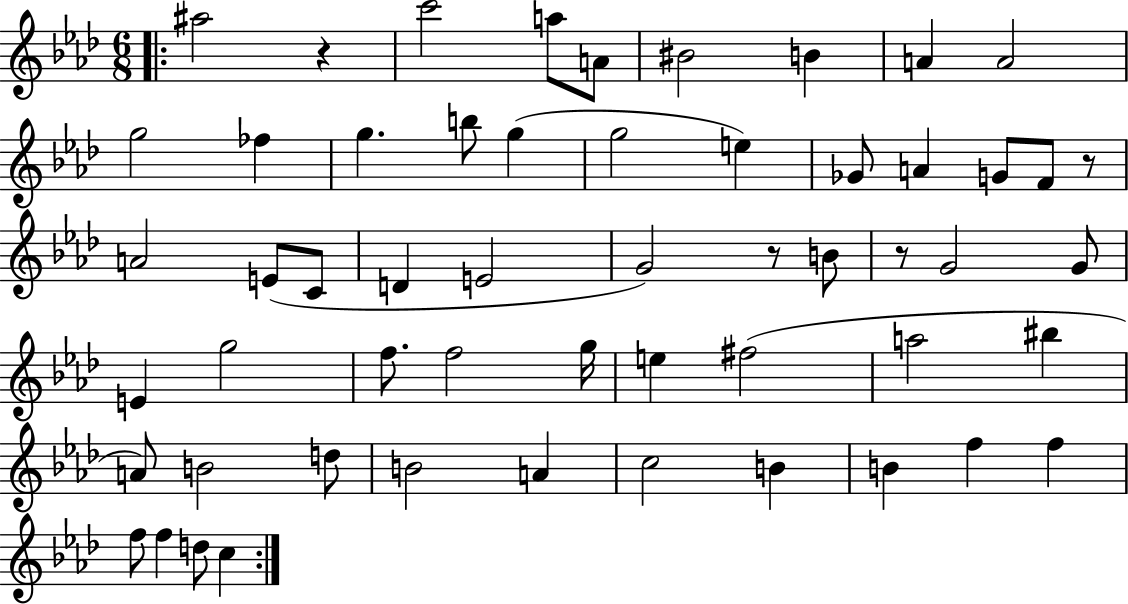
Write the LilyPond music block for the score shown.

{
  \clef treble
  \numericTimeSignature
  \time 6/8
  \key aes \major
  \repeat volta 2 { \bar ".|:" ais''2 r4 | c'''2 a''8 a'8 | bis'2 b'4 | a'4 a'2 | \break g''2 fes''4 | g''4. b''8 g''4( | g''2 e''4) | ges'8 a'4 g'8 f'8 r8 | \break a'2 e'8( c'8 | d'4 e'2 | g'2) r8 b'8 | r8 g'2 g'8 | \break e'4 g''2 | f''8. f''2 g''16 | e''4 fis''2( | a''2 bis''4 | \break a'8) b'2 d''8 | b'2 a'4 | c''2 b'4 | b'4 f''4 f''4 | \break f''8 f''4 d''8 c''4 | }
}